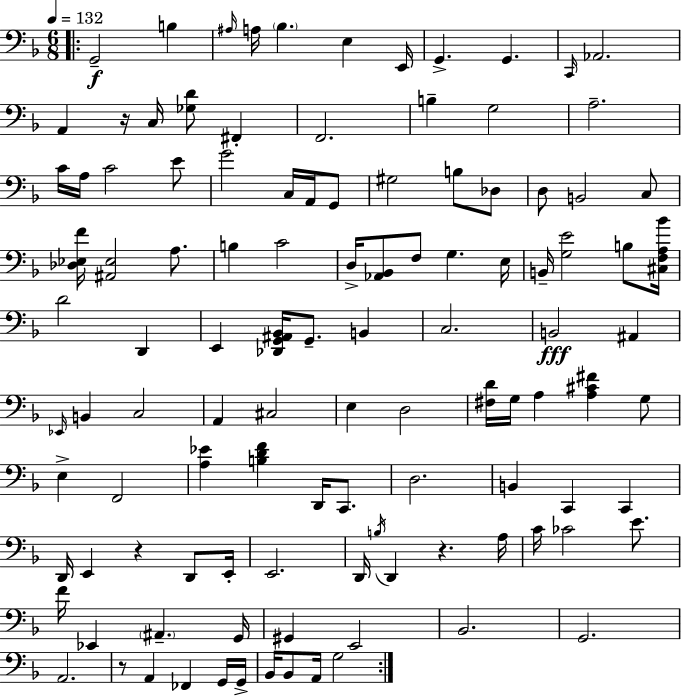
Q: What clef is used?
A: bass